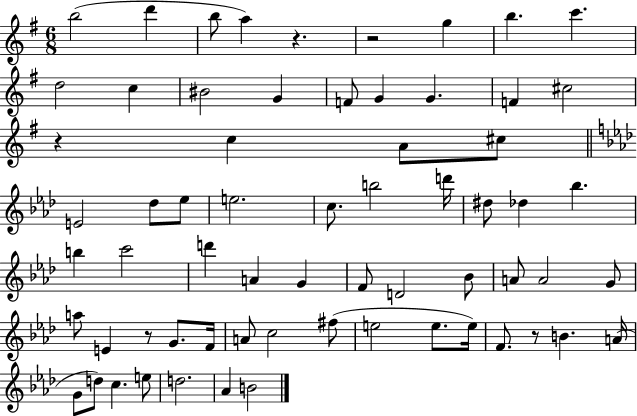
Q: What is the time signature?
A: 6/8